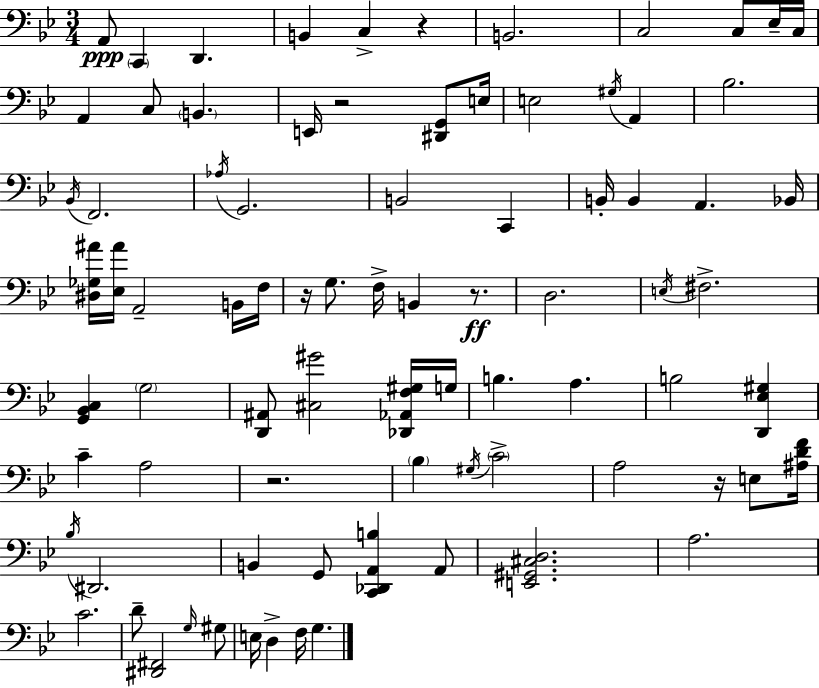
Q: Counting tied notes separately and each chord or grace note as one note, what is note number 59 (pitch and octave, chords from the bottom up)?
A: [A#3,D4,F4]